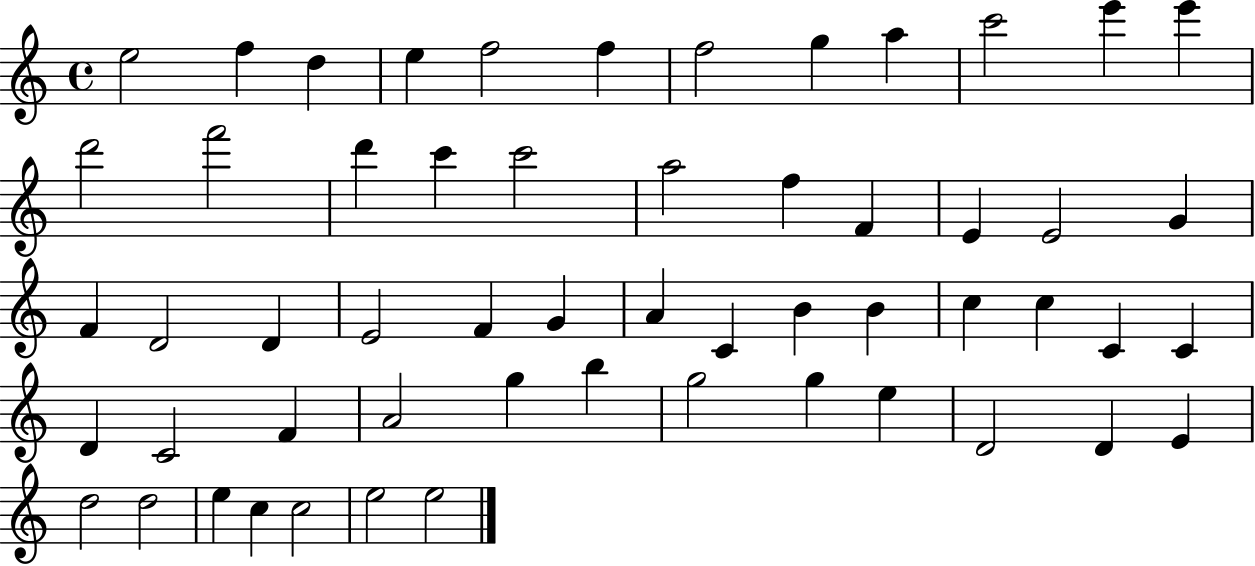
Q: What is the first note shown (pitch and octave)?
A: E5